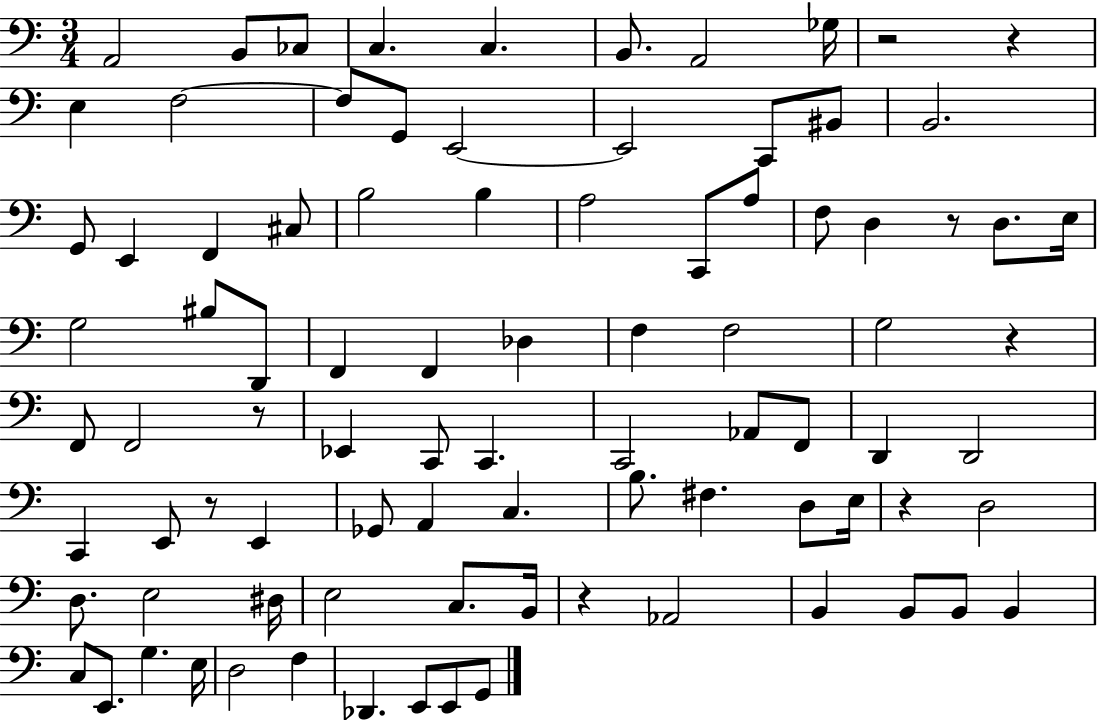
X:1
T:
M:3/4
L:1/8
K:C clef=bass
A,,4 B,, _C, | C,3 C,3 | B,,3/2 A,,4 _G,/2 | z4 z2 |
E,2 F,4- | F, G,, E,,4- | E,,4 C,, ^B,, | B,,6 |
G,, E,,2 F,,2 ^C, | B,4 B,2 | A,4 C,, A, | F, D,2 z D,3/2 E,/2 |
G,4 ^B, D,, | F,,2 F,,2 _D,2 | F,2 F,4 | G,4 z2 |
F,, F,,4 z | _E,,2 C,, C,,3 | C,,4 _A,, F,, | D,,2 D,,4 |
C,,2 E,, z E,,2 | _G,, A,,2 C,3 | B,3/2 ^F,3 D, E,/2 | z2 D,4 |
D,3/2 E,4 ^D,/2 | E,4 C,3/2 B,,/2 | z2 _A,,4 | B,,2 B,, B,, B,,2 |
C, E,,3/2 G,3 E,/2 | D,4 F,2 | _D,,3 E,, E,, G,, |]